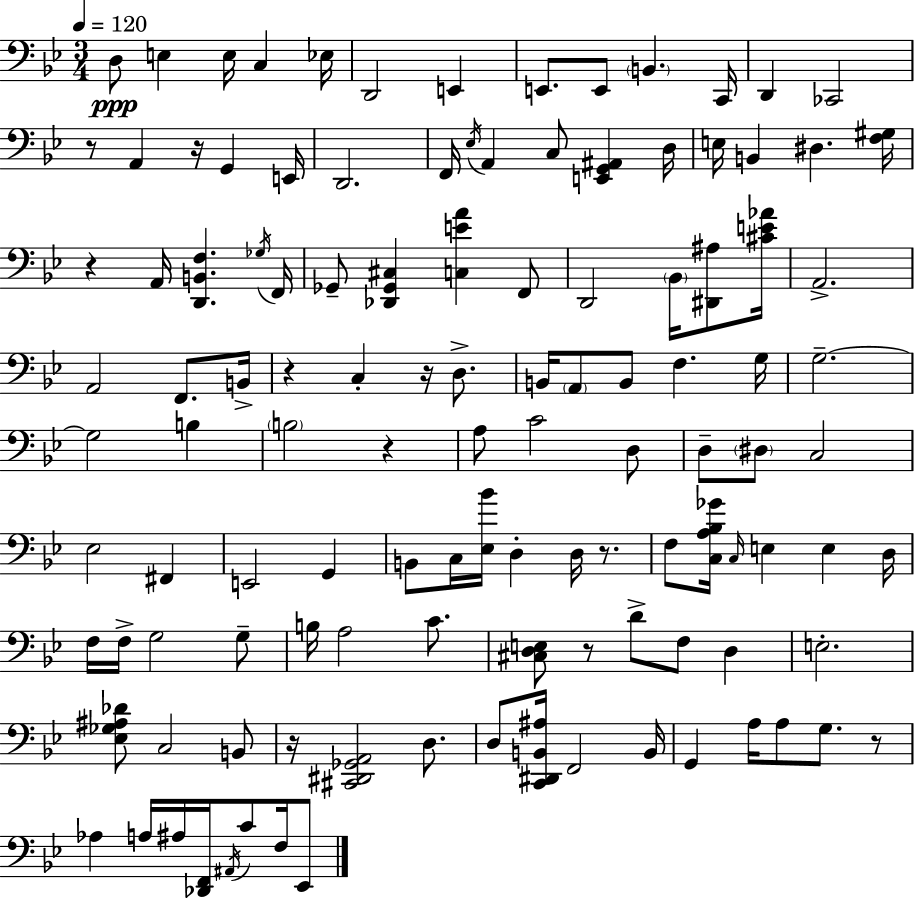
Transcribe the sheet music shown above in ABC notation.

X:1
T:
M:3/4
L:1/8
Q:1/4=120
K:Bb clef=bass
!ppp!D, =E,2 =E,/2 C,2 _E,/2 | D,,4 =E,,2 | =E,,3/2 =E,, =B,,3 C,,/2 | D,,2 _C,,4 |
z A,,2 z/2 G,,2 =E,,/2 | D,,6 | F,,/2 {/E,/2} A,,2 C, [=E,,G,,^A,,]2 D,/2 | =E,/2 =B,,2 ^D,3 [F,^G,]/2 |
z2 A,,/2 [D,,=B,,F,]3 {/_G,/2} F,,/2 | !tenuto!_G,, [_D,,_G,,^C,]2 [=C,=EA]2 F,, | D,,4 B,,/2 [^D,,^A,] [^C=E_A]/2 | !accent!A,,6 |
A,,4 F,,3/2 !accent!=B,,/2 | z2 .C,2 z/2 !accent!D,3/2 | =B,,/2 A,, =B,, F,3 G,/2 | !tenuto!G,6- |
G,4 =B,2 | =B,4 z2 | A, C4 D, | !tenuto!D, ^D, C,4 |
E,4 ^F,,2 | =E,,4 G,,2 | =B,, C,/2 [E,_B]/2 .D,2 D,/2 z3/2 | F, [C,A,B,_G]/2 {C,/2} =E,2 =E,2 D,/2 |
F,/2 !accent!F,/2 G,4 !tenuto!G, | =B,/2 A,4 C3/2 | [^C,D,=E,] z !accent!D F, D,2 | .=E,6 |
[E,_G,^A,_D] C,4 =B,, | z/2 [^C,,^D,,_G,,A,,]4 =D,3/2 | D, [C,,^D,,=B,,^A,]/2 F,,4 =B,,/2 | G,,2 A,/2 A, G,3/2 z |
_A,2 =A,/2 ^A,/2 [_D,,F,,]/2 {/^A,,/2} C F,/2 E,, |]